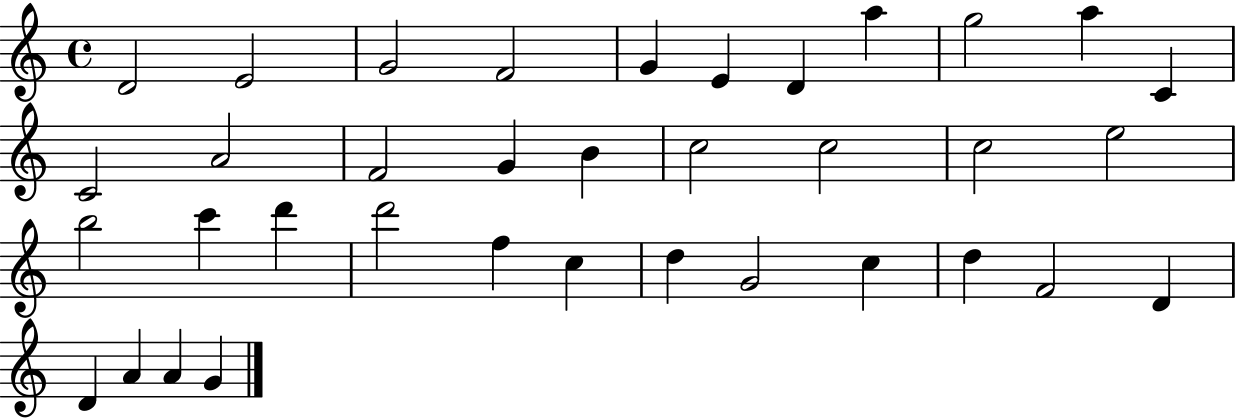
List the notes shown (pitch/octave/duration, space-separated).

D4/h E4/h G4/h F4/h G4/q E4/q D4/q A5/q G5/h A5/q C4/q C4/h A4/h F4/h G4/q B4/q C5/h C5/h C5/h E5/h B5/h C6/q D6/q D6/h F5/q C5/q D5/q G4/h C5/q D5/q F4/h D4/q D4/q A4/q A4/q G4/q